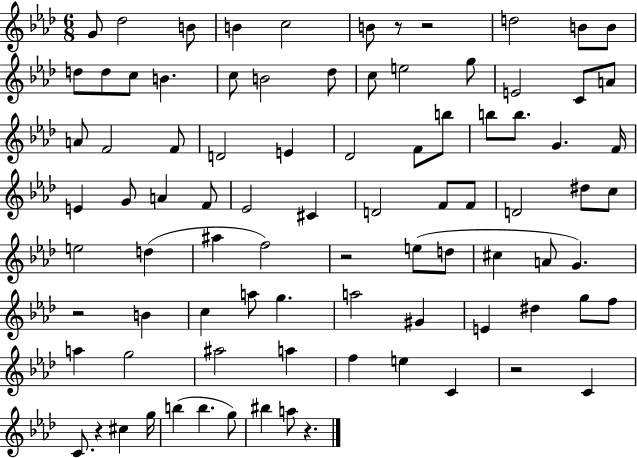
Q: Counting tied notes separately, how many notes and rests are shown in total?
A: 88